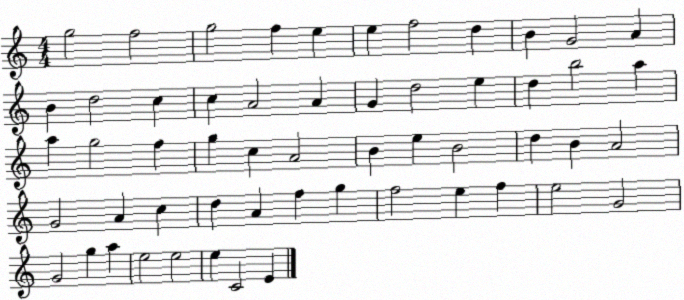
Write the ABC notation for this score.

X:1
T:
M:4/4
L:1/8
K:C
g4 f4 | g4 f2 e2 | e2 f4 d2 | B2 G4 A2 |
B2 d4 c2 | c2 A4 A2 | G2 d4 e2 | d2 b4 a2 |
a2 g4 f2 | g2 c2 A4 | B2 e2 B4 | d2 B2 A4 |
G4 A2 c2 | d2 A2 f2 g2 | f4 e2 f2 | e4 G4 |
G4 g2 a2 | e4 e4 | e2 C4 E2 |]